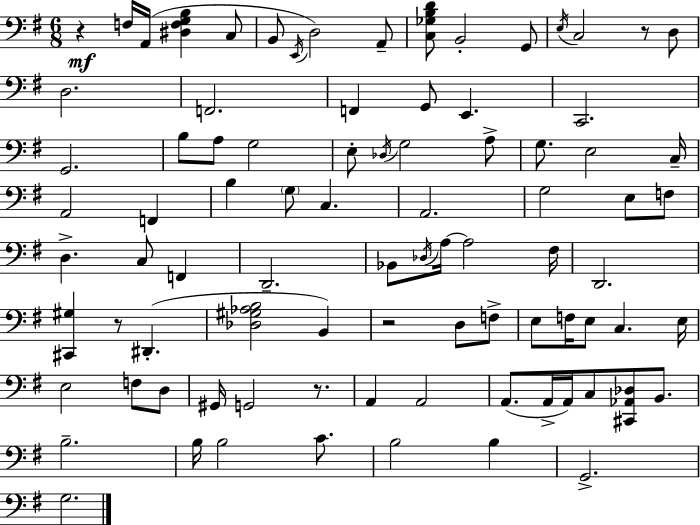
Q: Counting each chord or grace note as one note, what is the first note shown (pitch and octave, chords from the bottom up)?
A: F3